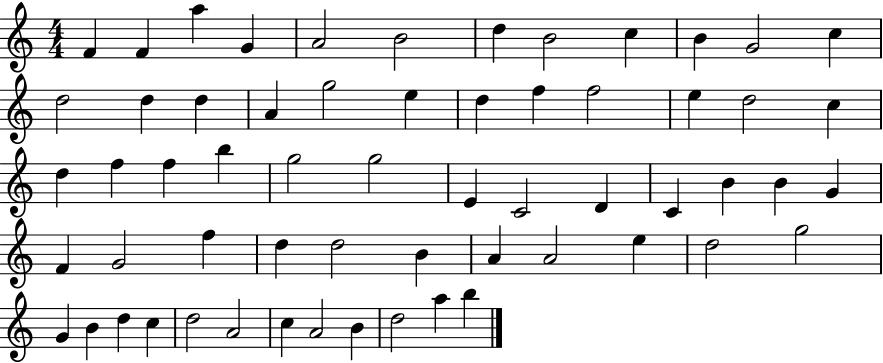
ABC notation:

X:1
T:
M:4/4
L:1/8
K:C
F2 F2 a2 G2 | A4 B4 | d2 B4 c2 | B2 G4 c2 |
d4 d2 d2 | A2 g4 e2 | d2 f2 f4 | e2 d4 c2 |
d2 f2 f2 b2 | g4 g4 | E2 C4 D2 | C2 B2 B2 G2 |
F2 G4 f2 | d2 d4 B2 | A2 A4 e2 | d4 g4 |
G2 B2 d2 c2 | d4 A4 | c2 A4 B2 | d4 a2 b2 |]